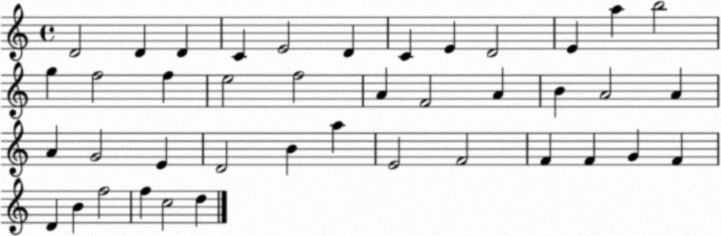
X:1
T:
M:C
L:1/8
K:C
D4 D2 D2 | C2 E4 D2 | C2 E2 D4 | E2 a2 b4 |
g2 f4 f2 | e4 f4 | A2 F4 A2 | B2 A4 A2 |
A2 G4 E2 | D4 B2 a2 | E4 F4 | F2 F2 G2 F2 |
D2 B2 f4 | f2 c4 d2 |]